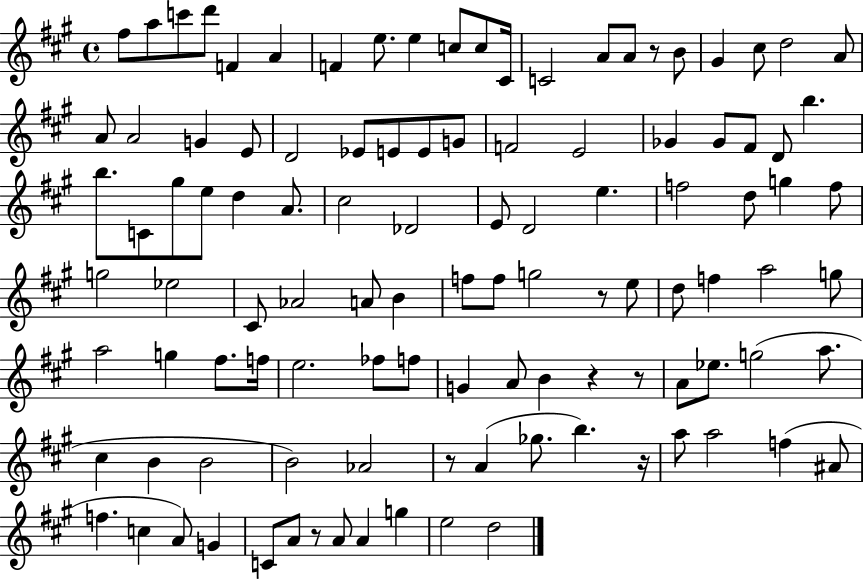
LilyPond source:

{
  \clef treble
  \time 4/4
  \defaultTimeSignature
  \key a \major
  fis''8 a''8 c'''8 d'''8 f'4 a'4 | f'4 e''8. e''4 c''8 c''8 cis'16 | c'2 a'8 a'8 r8 b'8 | gis'4 cis''8 d''2 a'8 | \break a'8 a'2 g'4 e'8 | d'2 ees'8 e'8 e'8 g'8 | f'2 e'2 | ges'4 ges'8 fis'8 d'8 b''4. | \break b''8. c'8 gis''8 e''8 d''4 a'8. | cis''2 des'2 | e'8 d'2 e''4. | f''2 d''8 g''4 f''8 | \break g''2 ees''2 | cis'8 aes'2 a'8 b'4 | f''8 f''8 g''2 r8 e''8 | d''8 f''4 a''2 g''8 | \break a''2 g''4 fis''8. f''16 | e''2. fes''8 f''8 | g'4 a'8 b'4 r4 r8 | a'8 ees''8. g''2( a''8. | \break cis''4 b'4 b'2 | b'2) aes'2 | r8 a'4( ges''8. b''4.) r16 | a''8 a''2 f''4( ais'8 | \break f''4. c''4 a'8) g'4 | c'8 a'8 r8 a'8 a'4 g''4 | e''2 d''2 | \bar "|."
}